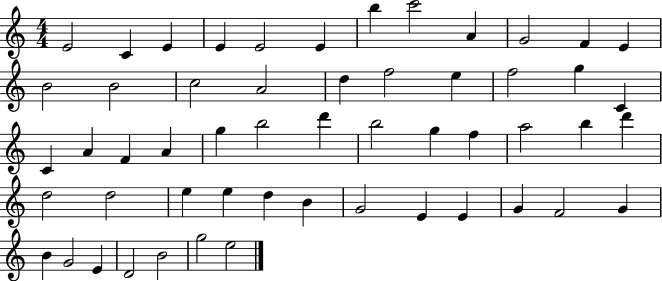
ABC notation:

X:1
T:
M:4/4
L:1/8
K:C
E4 C2 E2 | E2 E4 E2 | b2 c'4 A2 | G4 F2 E2 |
B4 B4 | c4 A4 | d2 f4 e2 | f4 g2 C2 |
C2 A2 F2 A2 | g2 b4 d'2 | b4 g2 f2 | a4 b2 d'2 |
d4 d4 | e2 e2 d2 B2 | G4 E2 E2 | G2 F4 G2 |
B2 G4 E2 | D4 B4 | g4 e4 |]